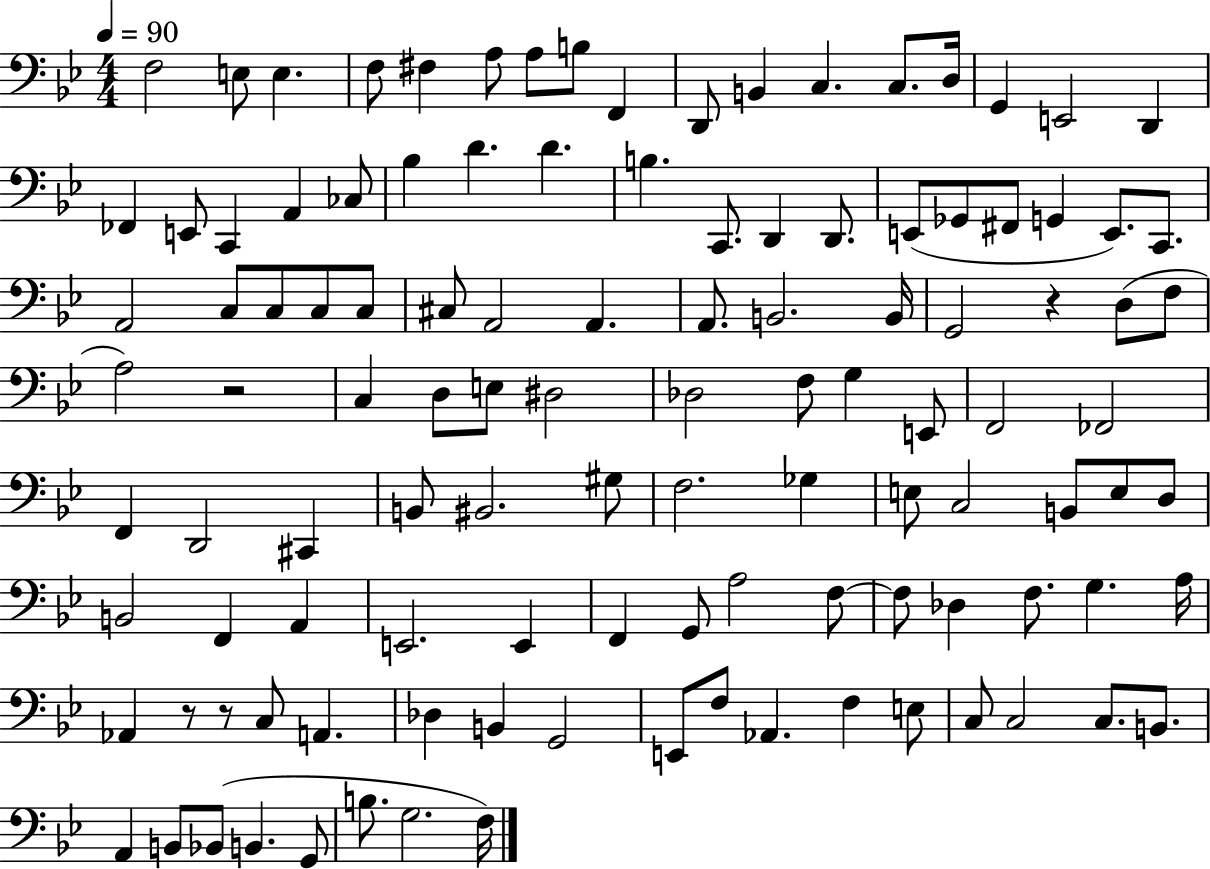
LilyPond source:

{
  \clef bass
  \numericTimeSignature
  \time 4/4
  \key bes \major
  \tempo 4 = 90
  f2 e8 e4. | f8 fis4 a8 a8 b8 f,4 | d,8 b,4 c4. c8. d16 | g,4 e,2 d,4 | \break fes,4 e,8 c,4 a,4 ces8 | bes4 d'4. d'4. | b4. c,8. d,4 d,8. | e,8( ges,8 fis,8 g,4 e,8.) c,8. | \break a,2 c8 c8 c8 c8 | cis8 a,2 a,4. | a,8. b,2. b,16 | g,2 r4 d8( f8 | \break a2) r2 | c4 d8 e8 dis2 | des2 f8 g4 e,8 | f,2 fes,2 | \break f,4 d,2 cis,4 | b,8 bis,2. gis8 | f2. ges4 | e8 c2 b,8 e8 d8 | \break b,2 f,4 a,4 | e,2. e,4 | f,4 g,8 a2 f8~ | f8 des4 f8. g4. a16 | \break aes,4 r8 r8 c8 a,4. | des4 b,4 g,2 | e,8 f8 aes,4. f4 e8 | c8 c2 c8. b,8. | \break a,4 b,8 bes,8( b,4. g,8 | b8. g2. f16) | \bar "|."
}